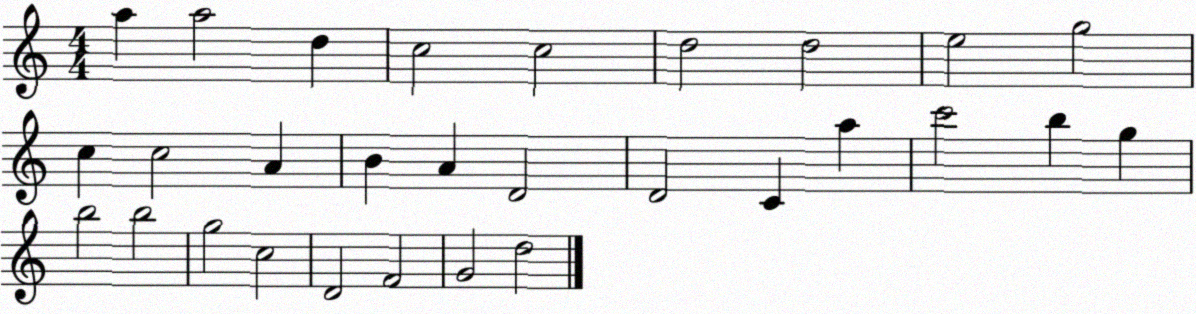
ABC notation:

X:1
T:
M:4/4
L:1/8
K:C
a2 a4 d2 | c4 c4 | d4 d4 | e4 g4 |
c2 c4 A2 | B2 A2 D4 | D4 C2 a2 | c'4 b2 g2 |
b4 b4 | g4 c4 | D4 F4 | G4 d4 |]